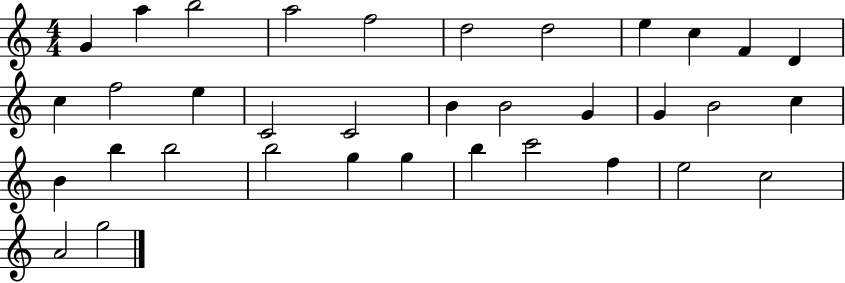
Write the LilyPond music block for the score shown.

{
  \clef treble
  \numericTimeSignature
  \time 4/4
  \key c \major
  g'4 a''4 b''2 | a''2 f''2 | d''2 d''2 | e''4 c''4 f'4 d'4 | \break c''4 f''2 e''4 | c'2 c'2 | b'4 b'2 g'4 | g'4 b'2 c''4 | \break b'4 b''4 b''2 | b''2 g''4 g''4 | b''4 c'''2 f''4 | e''2 c''2 | \break a'2 g''2 | \bar "|."
}